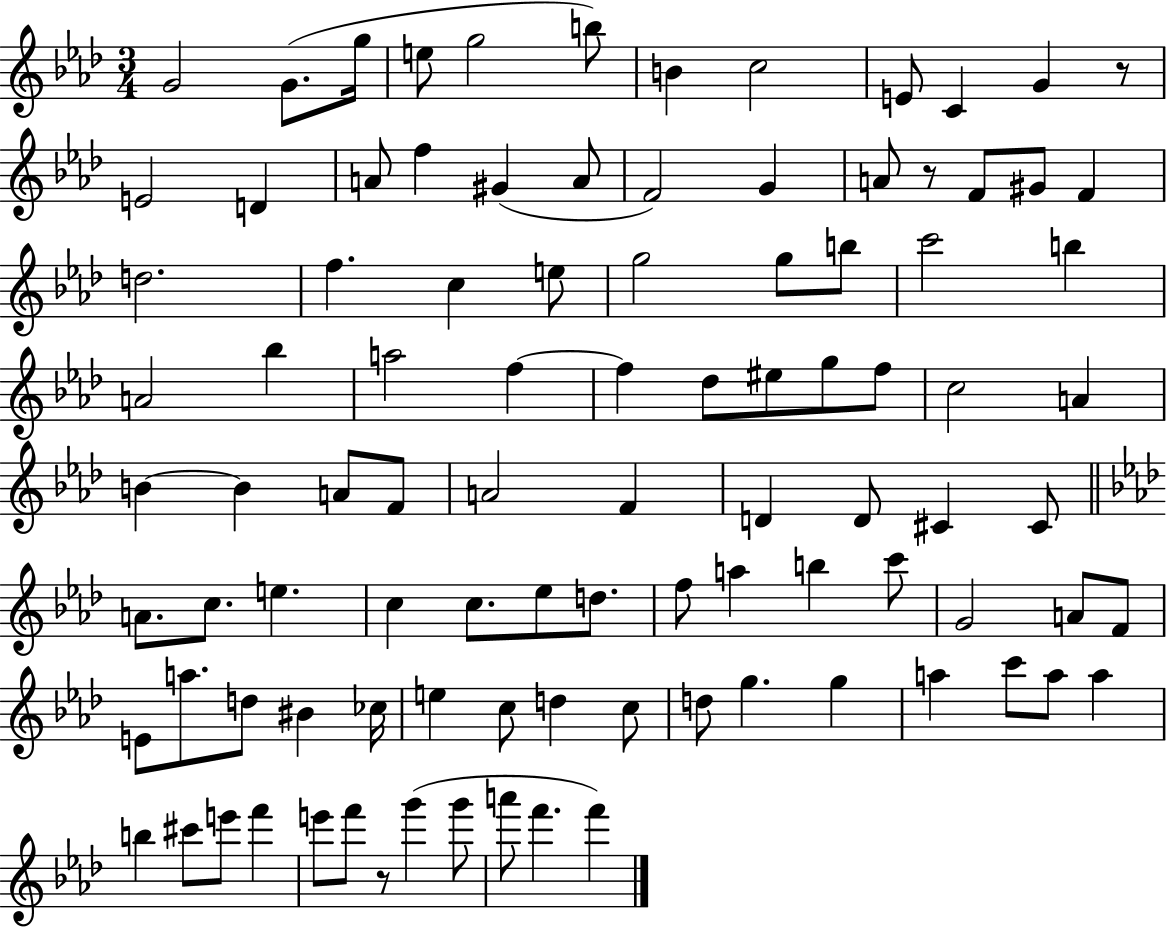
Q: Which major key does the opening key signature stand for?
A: Ab major